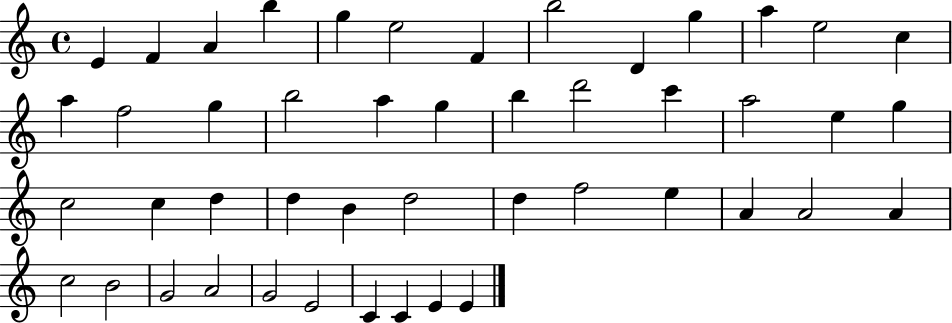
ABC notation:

X:1
T:
M:C
L:1/8
K:C
E2 F2 A2 b2 | g2 e4 F2 | b4 D2 g2 | a2 e4 c2 |
a2 f4 g2 | b4 a2 g2 | b2 d'4 c'2 | a4 e2 g2 |
c4 c2 d2 | d2 B2 d4 | d2 f4 e2 | A2 A4 A2 |
c4 B4 | G4 A4 | G4 E4 | C2 C2 E2 E2 |]